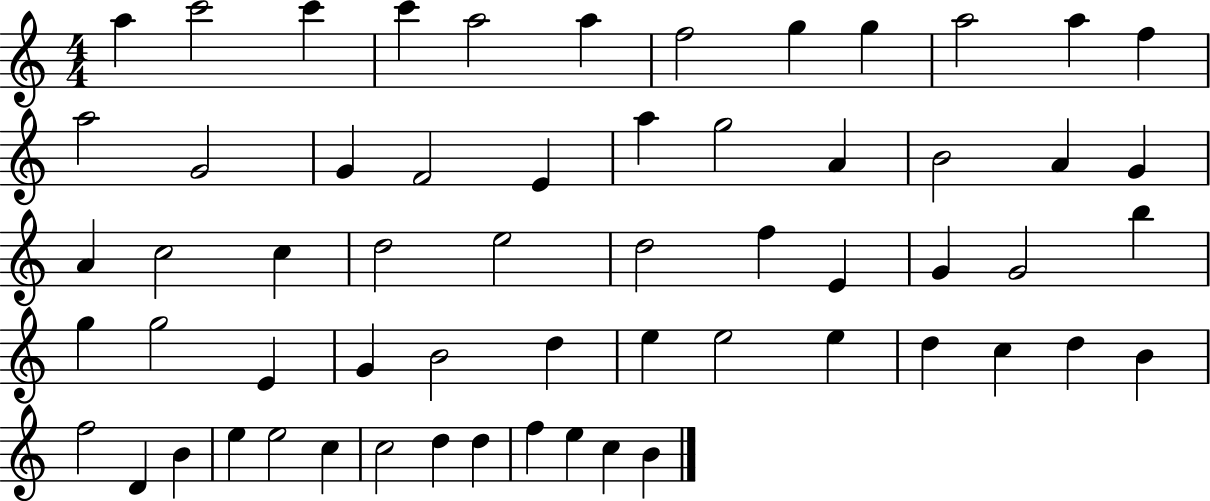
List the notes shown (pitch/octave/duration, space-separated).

A5/q C6/h C6/q C6/q A5/h A5/q F5/h G5/q G5/q A5/h A5/q F5/q A5/h G4/h G4/q F4/h E4/q A5/q G5/h A4/q B4/h A4/q G4/q A4/q C5/h C5/q D5/h E5/h D5/h F5/q E4/q G4/q G4/h B5/q G5/q G5/h E4/q G4/q B4/h D5/q E5/q E5/h E5/q D5/q C5/q D5/q B4/q F5/h D4/q B4/q E5/q E5/h C5/q C5/h D5/q D5/q F5/q E5/q C5/q B4/q